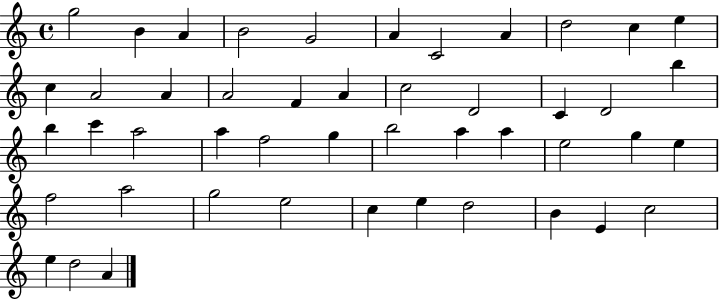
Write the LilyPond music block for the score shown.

{
  \clef treble
  \time 4/4
  \defaultTimeSignature
  \key c \major
  g''2 b'4 a'4 | b'2 g'2 | a'4 c'2 a'4 | d''2 c''4 e''4 | \break c''4 a'2 a'4 | a'2 f'4 a'4 | c''2 d'2 | c'4 d'2 b''4 | \break b''4 c'''4 a''2 | a''4 f''2 g''4 | b''2 a''4 a''4 | e''2 g''4 e''4 | \break f''2 a''2 | g''2 e''2 | c''4 e''4 d''2 | b'4 e'4 c''2 | \break e''4 d''2 a'4 | \bar "|."
}